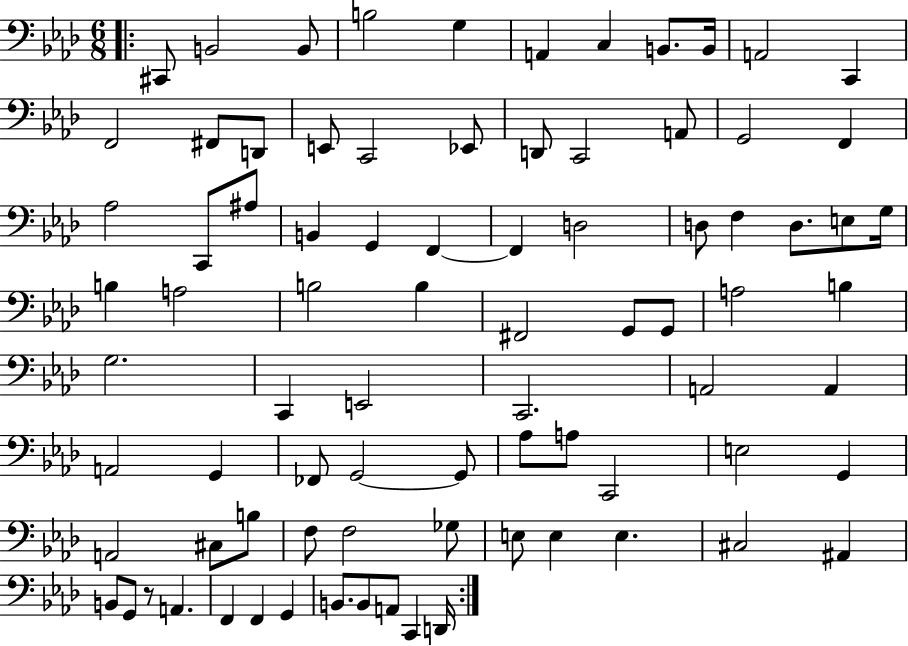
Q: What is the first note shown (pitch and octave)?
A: C#2